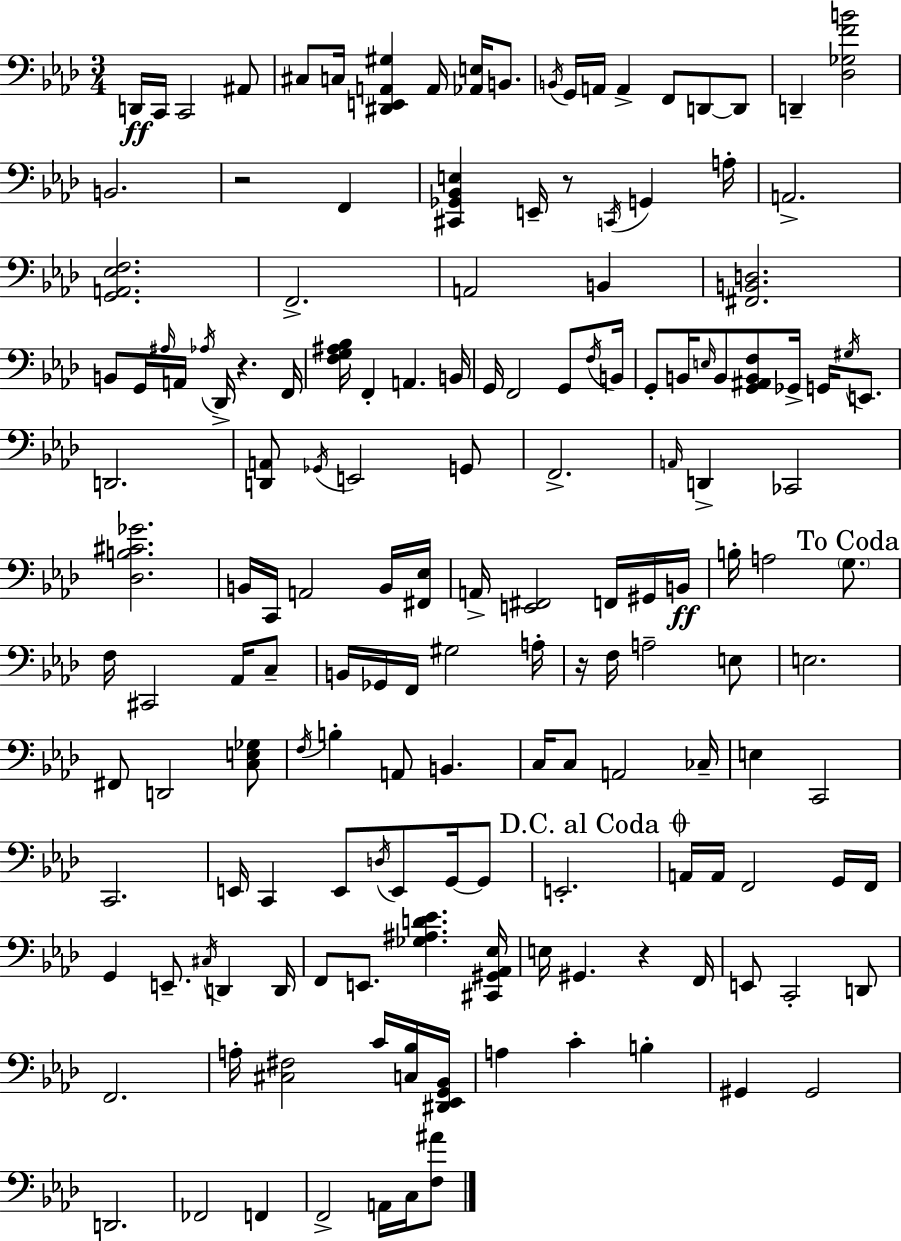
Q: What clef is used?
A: bass